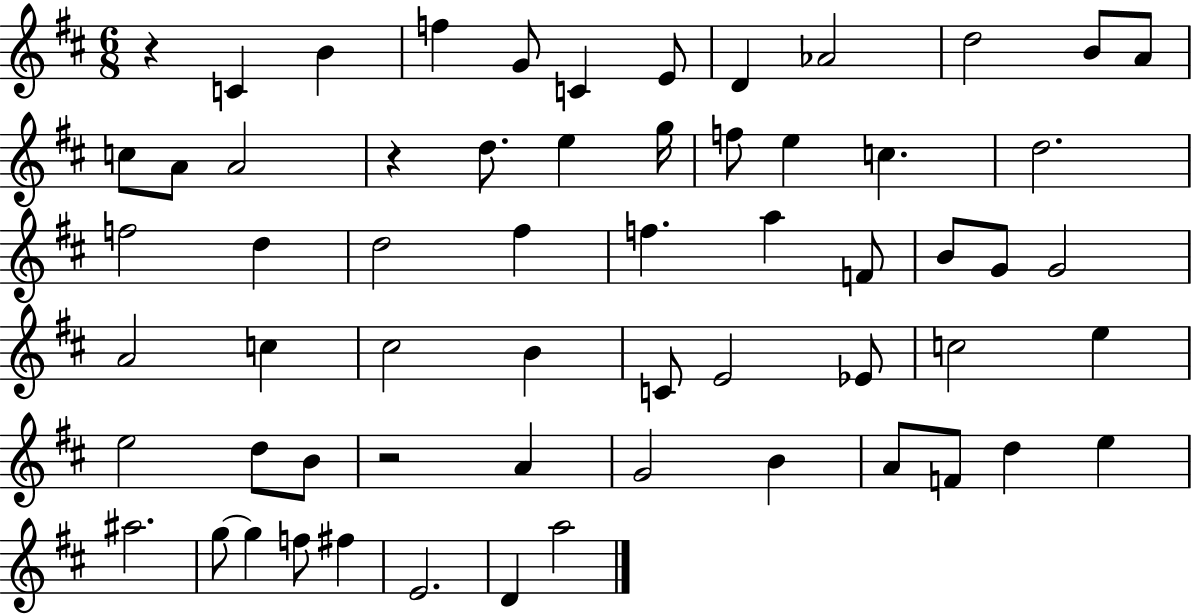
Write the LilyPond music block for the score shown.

{
  \clef treble
  \numericTimeSignature
  \time 6/8
  \key d \major
  r4 c'4 b'4 | f''4 g'8 c'4 e'8 | d'4 aes'2 | d''2 b'8 a'8 | \break c''8 a'8 a'2 | r4 d''8. e''4 g''16 | f''8 e''4 c''4. | d''2. | \break f''2 d''4 | d''2 fis''4 | f''4. a''4 f'8 | b'8 g'8 g'2 | \break a'2 c''4 | cis''2 b'4 | c'8 e'2 ees'8 | c''2 e''4 | \break e''2 d''8 b'8 | r2 a'4 | g'2 b'4 | a'8 f'8 d''4 e''4 | \break ais''2. | g''8~ g''4 f''8 fis''4 | e'2. | d'4 a''2 | \break \bar "|."
}